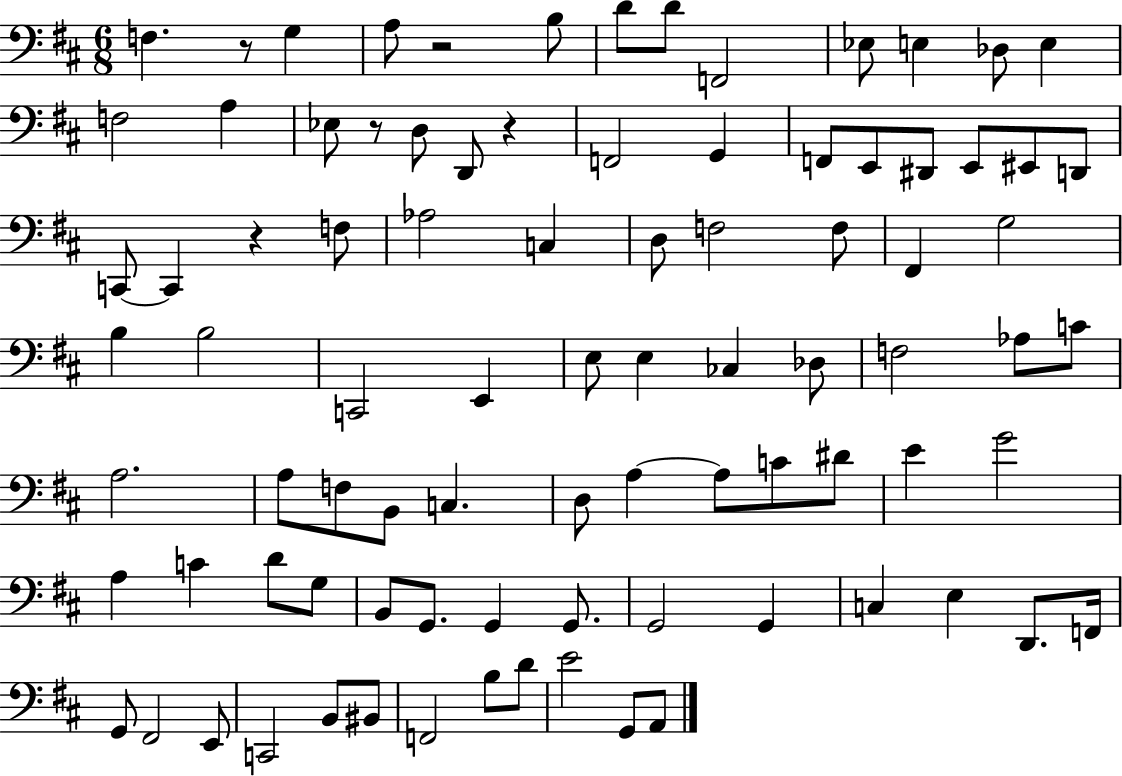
F3/q. R/e G3/q A3/e R/h B3/e D4/e D4/e F2/h Eb3/e E3/q Db3/e E3/q F3/h A3/q Eb3/e R/e D3/e D2/e R/q F2/h G2/q F2/e E2/e D#2/e E2/e E#2/e D2/e C2/e C2/q R/q F3/e Ab3/h C3/q D3/e F3/h F3/e F#2/q G3/h B3/q B3/h C2/h E2/q E3/e E3/q Cb3/q Db3/e F3/h Ab3/e C4/e A3/h. A3/e F3/e B2/e C3/q. D3/e A3/q A3/e C4/e D#4/e E4/q G4/h A3/q C4/q D4/e G3/e B2/e G2/e. G2/q G2/e. G2/h G2/q C3/q E3/q D2/e. F2/s G2/e F#2/h E2/e C2/h B2/e B#2/e F2/h B3/e D4/e E4/h G2/e A2/e